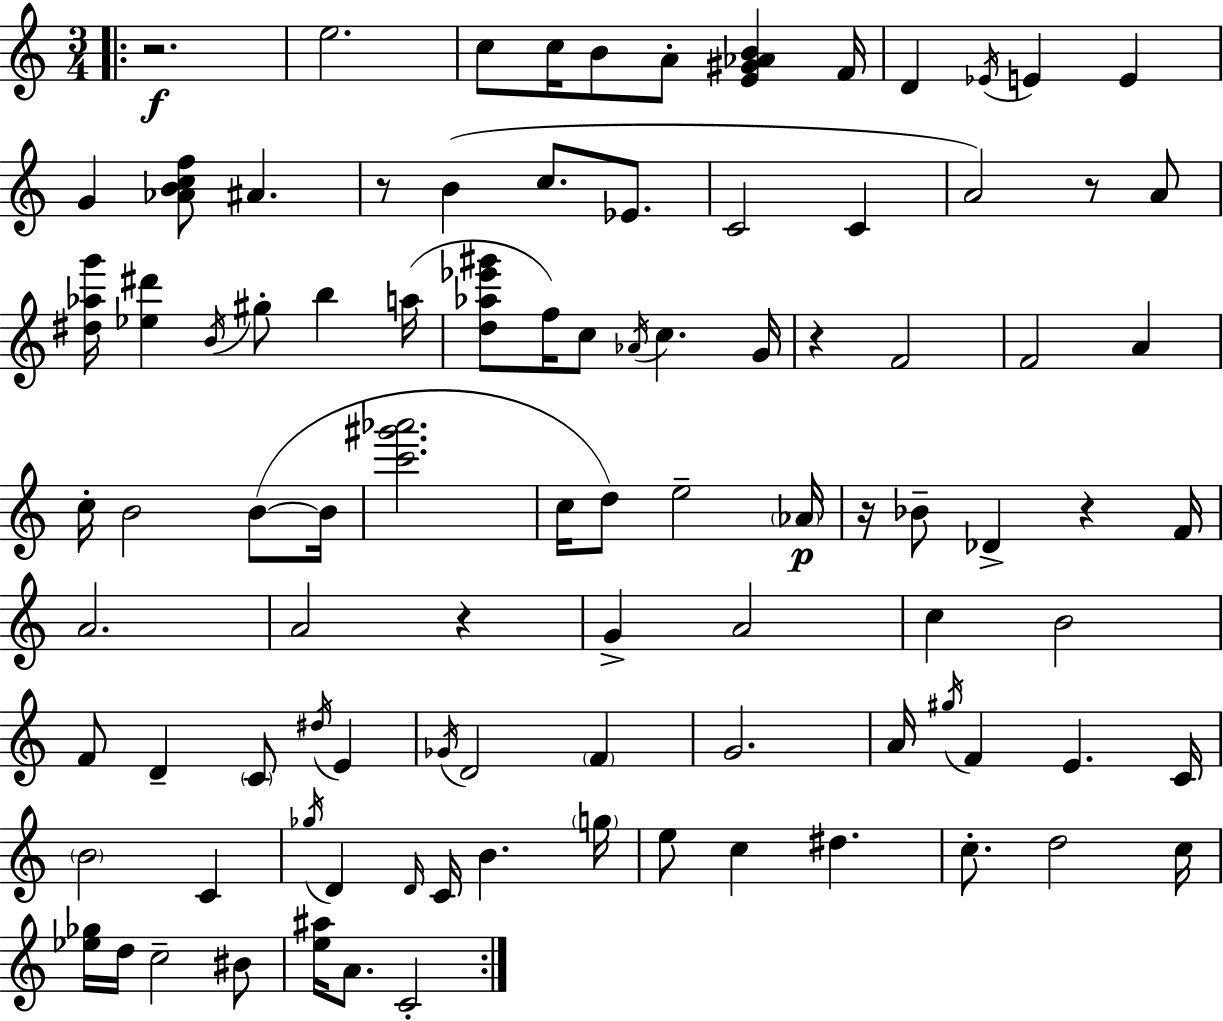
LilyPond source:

{
  \clef treble
  \numericTimeSignature
  \time 3/4
  \key c \major
  \repeat volta 2 { \bar ".|:" r2.\f | e''2. | c''8 c''16 b'8 a'8-. <e' gis' aes' b'>4 f'16 | d'4 \acciaccatura { ees'16 } e'4 e'4 | \break g'4 <aes' b' c'' f''>8 ais'4. | r8 b'4( c''8. ees'8. | c'2 c'4 | a'2) r8 a'8 | \break <dis'' aes'' g'''>16 <ees'' dis'''>4 \acciaccatura { b'16 } gis''8-. b''4 a''16( | <d'' aes'' ees''' gis'''>8 f''16) c''8 \acciaccatura { aes'16 } c''4. g'16 | r4 f'2 | f'2 a'4 | \break c''16-. b'2 b'8~( b'16 | <c''' gis''' aes'''>2. | c''16 d''8) e''2-- \parenthesize aes'16\p | r16 bes'8-- des'4-> r4 f'16 | \break a'2. | a'2 r4 | g'4-> a'2 | c''4 b'2 | \break f'8 d'4-- \parenthesize c'8 \acciaccatura { dis''16 } e'4 | \acciaccatura { ges'16 } d'2 \parenthesize f'4 | g'2. | a'16 \acciaccatura { gis''16 } f'4 e'4. c'16 | \break \parenthesize b'2 c'4 | \acciaccatura { ges''16 } d'4 \grace { d'16 } c'16 b'4. \parenthesize g''16 | e''8 c''4 dis''4. | c''8.-. d''2 c''16 | \break <ees'' ges''>16 d''16 c''2-- bis'8 | <e'' ais''>16 a'8. c'2-. | }
}